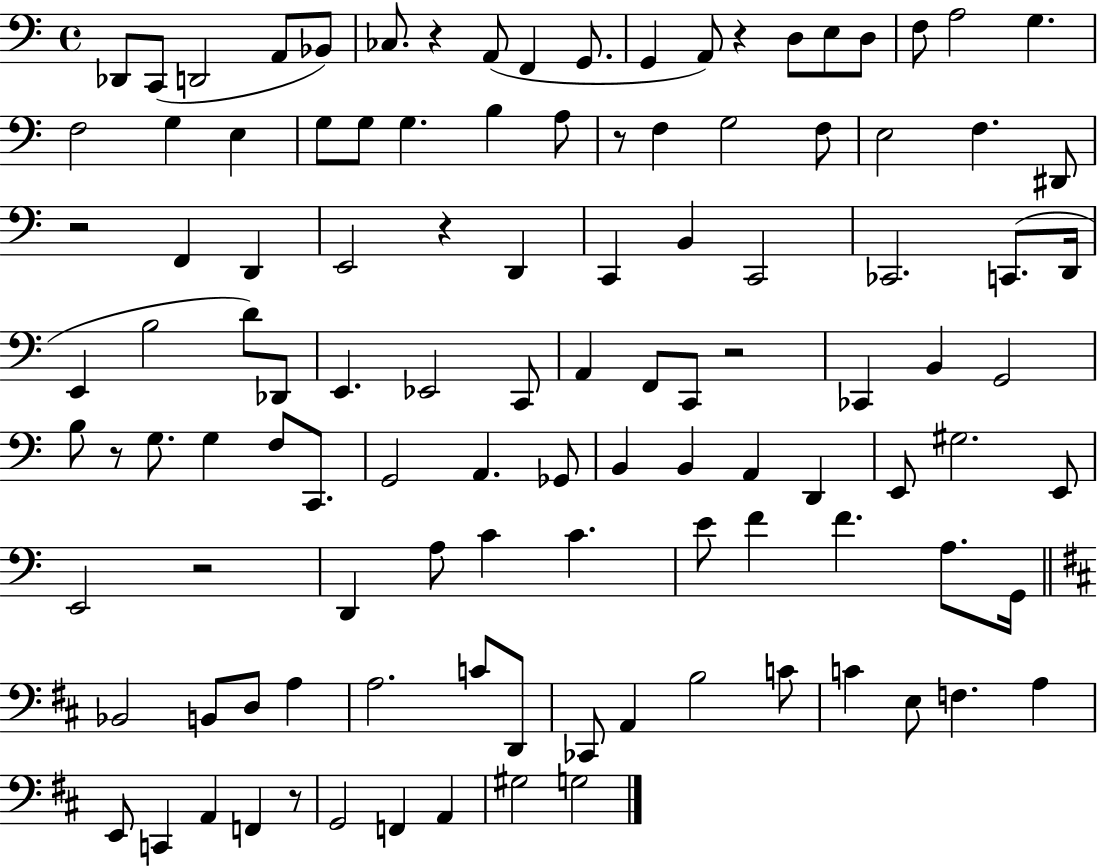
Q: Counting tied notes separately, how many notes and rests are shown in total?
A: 112